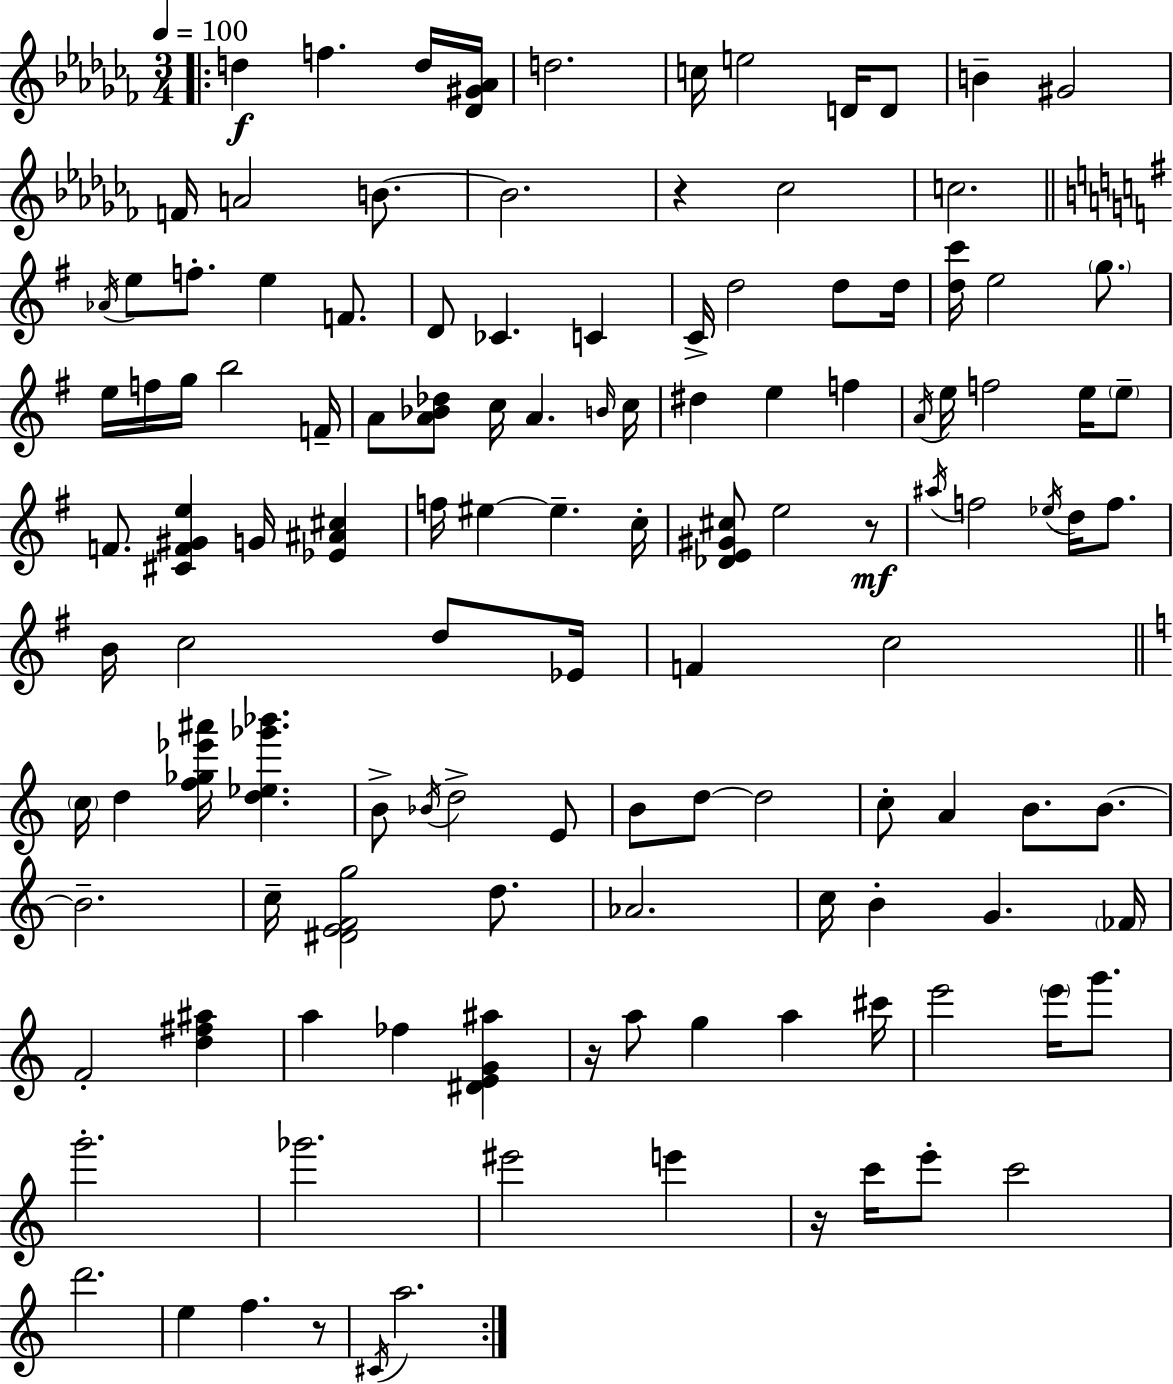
D5/q F5/q. D5/s [Db4,G#4,Ab4]/s D5/h. C5/s E5/h D4/s D4/e B4/q G#4/h F4/s A4/h B4/e. B4/h. R/q Cb5/h C5/h. {Ab4/s} E5/e F5/e. E5/q F4/e. D4/e Cb4/q. C4/q C4/s D5/h D5/e D5/s [D5,C6]/s E5/h G5/e. E5/s F5/s G5/s B5/h F4/s A4/e [A4,Bb4,Db5]/e C5/s A4/q. {B4/s} C5/s D#5/q E5/q F5/q {A4/s} E5/s F5/h E5/s E5/e F4/e. [C#4,F4,G#4,E5]/q G4/s [Eb4,A#4,C#5]/q F5/s E#5/q E#5/q. C5/s [Db4,E4,G#4,C#5]/e E5/h R/e {A#5/s} F5/h {Eb5/s} D5/s F5/e. B4/s C5/h D5/e Eb4/s F4/q C5/h C5/s D5/q [F5,Gb5,Eb6,A#6]/s [D5,Eb5,Gb6,Bb6]/q. B4/e {Bb4/s} D5/h E4/e B4/e D5/e D5/h C5/e A4/q B4/e. B4/e. B4/h. C5/s [D#4,E4,F4,G5]/h D5/e. Ab4/h. C5/s B4/q G4/q. Fb4/s F4/h [D5,F#5,A#5]/q A5/q Fb5/q [D#4,E4,G4,A#5]/q R/s A5/e G5/q A5/q C#6/s E6/h E6/s G6/e. G6/h. Gb6/h. E#6/h E6/q R/s C6/s E6/e C6/h D6/h. E5/q F5/q. R/e {C#4/s} A5/h.